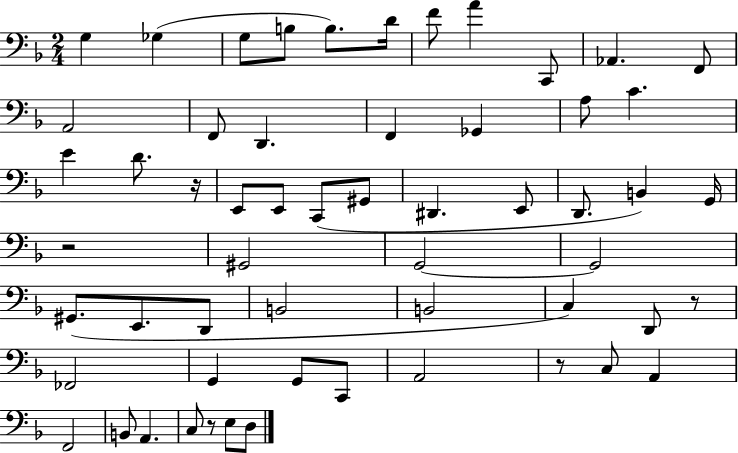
G3/q Gb3/q G3/e B3/e B3/e. D4/s F4/e A4/q C2/e Ab2/q. F2/e A2/h F2/e D2/q. F2/q Gb2/q A3/e C4/q. E4/q D4/e. R/s E2/e E2/e C2/e G#2/e D#2/q. E2/e D2/e. B2/q G2/s R/h G#2/h G2/h G2/h G#2/e. E2/e. D2/e B2/h B2/h C3/q D2/e R/e Fb2/h G2/q G2/e C2/e A2/h R/e C3/e A2/q F2/h B2/e A2/q. C3/e R/e E3/e D3/e